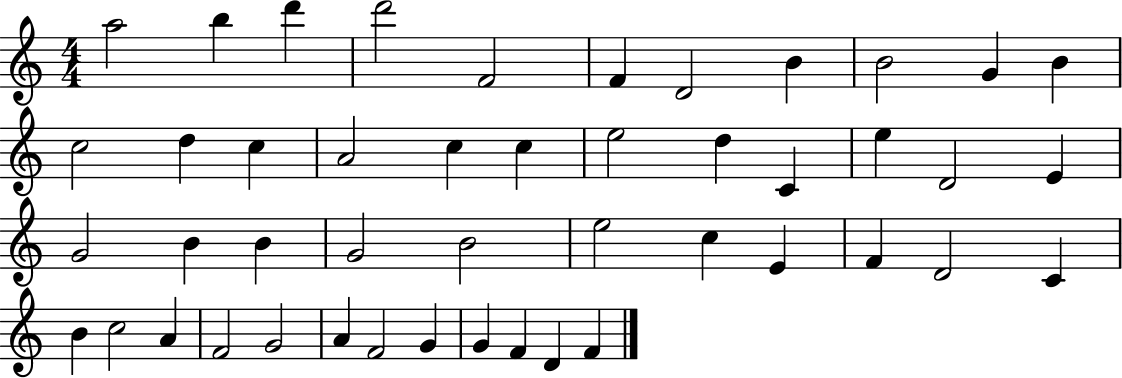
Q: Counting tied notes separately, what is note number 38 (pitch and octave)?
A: F4